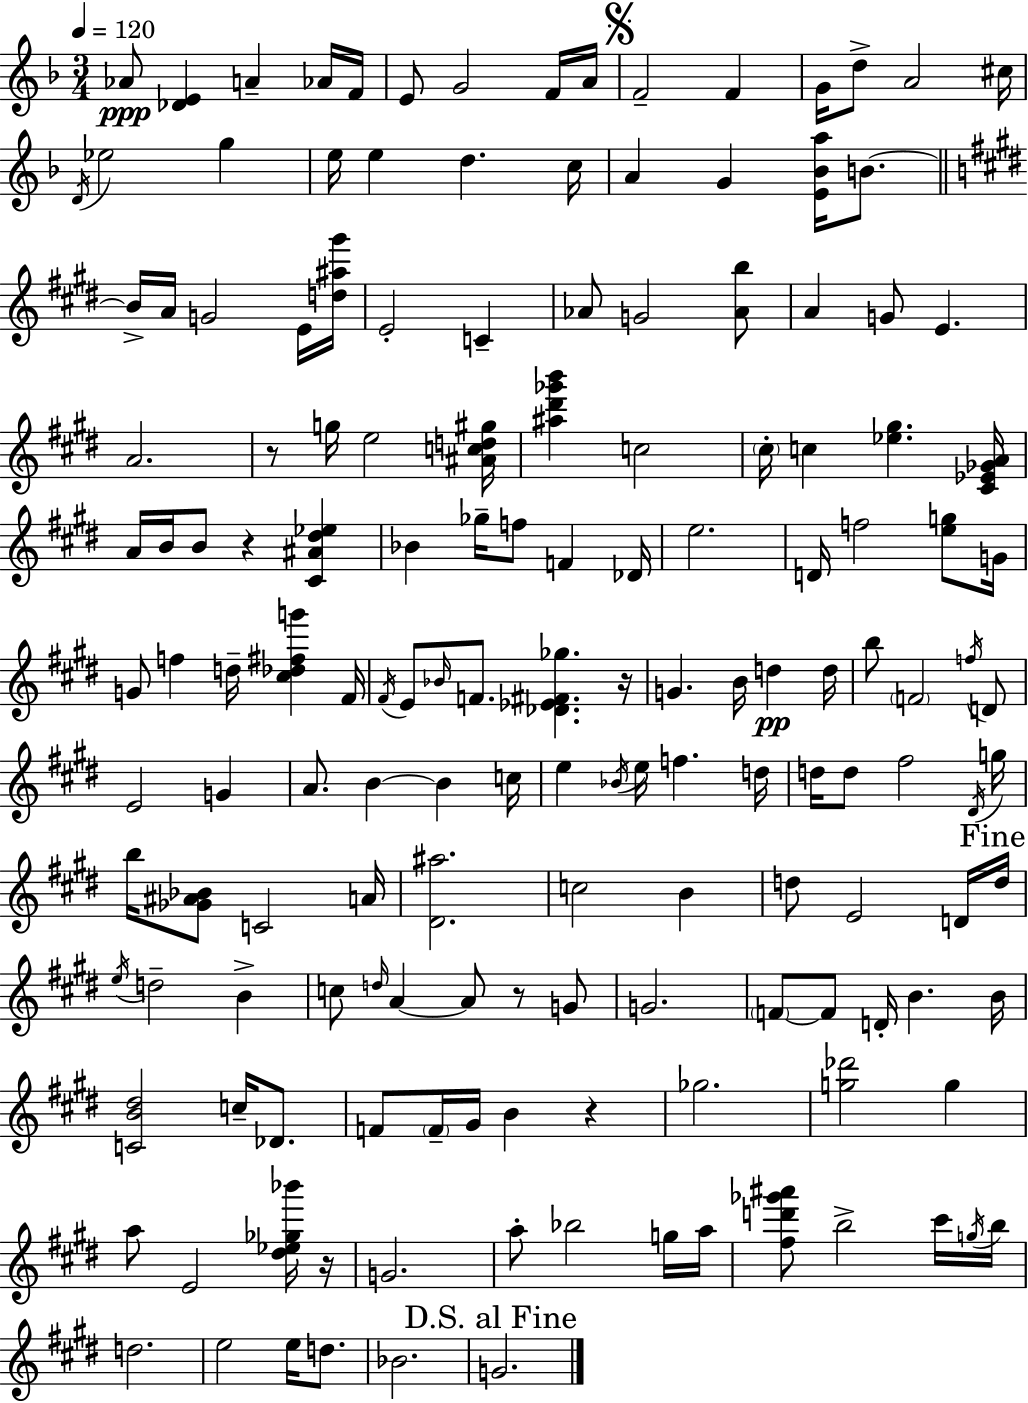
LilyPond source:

{
  \clef treble
  \numericTimeSignature
  \time 3/4
  \key d \minor
  \tempo 4 = 120
  aes'8\ppp <des' e'>4 a'4-- aes'16 f'16 | e'8 g'2 f'16 a'16 | \mark \markup { \musicglyph "scripts.segno" } f'2-- f'4 | g'16 d''8-> a'2 cis''16 | \break \acciaccatura { d'16 } ees''2 g''4 | e''16 e''4 d''4. c''16 | a'4 g'4 <e' bes' a''>16 b'8.~ | \bar "||" \break \key e \major b'16-> a'16 g'2 e'16 <d'' ais'' gis'''>16 | e'2-. c'4-- | aes'8 g'2 <aes' b''>8 | a'4 g'8 e'4. | \break a'2. | r8 g''16 e''2 <ais' c'' d'' gis''>16 | <ais'' dis''' ges''' b'''>4 c''2 | \parenthesize cis''16-. c''4 <ees'' gis''>4. <cis' ees' ges' a'>16 | \break a'16 b'16 b'8 r4 <cis' ais' dis'' ees''>4 | bes'4 ges''16-- f''8 f'4 des'16 | e''2. | d'16 f''2 <e'' g''>8 g'16 | \break g'8 f''4 d''16-- <cis'' des'' fis'' g'''>4 fis'16 | \acciaccatura { fis'16 } e'8 \grace { bes'16 } f'8. <des' ees' fis' ges''>4. r16 | g'4. b'16 d''4\pp d''16 | b''8 \parenthesize f'2 \acciaccatura { f''16 } d'8 | \break e'2 g'4 | a'8. b'4~ b'4 c''16 | e''4 \acciaccatura { bes'16 } e''16 f''4. d''16 | d''16 d''8 fis''2 \acciaccatura { dis'16 } g''16 | \break b''16 <ges' ais' bes'>8 c'2 a'16 | <dis' ais''>2. | c''2 b'4 | d''8 e'2 d'16 d''16 | \break \once \override Score.RehearsalMark.break-visibility = #begin-of-line-invisible \once \override Score.RehearsalMark.self-alignment-X = #RIGHT \mark "Fine" \acciaccatura { e''16 } d''2-- b'4-> | c''8 \grace { d''16 } a'4~ a'8 r8 g'8 | g'2. | \parenthesize f'8~ f'8 d'16-. b'4. b'16 | \break <c' b' dis''>2 c''16-- des'8. | f'8 \parenthesize f'16-- gis'16 b'4 r4 | ges''2. | <g'' des'''>2 g''4 | \break a''8 e'2 <dis'' ees'' ges'' bes'''>16 r16 | g'2. | a''8-. bes''2 g''16 a''16 | <fis'' d''' ges''' ais'''>8 b''2-> cis'''16 \acciaccatura { g''16 } b''16 | \break d''2. | e''2 e''16 d''8. | bes'2. | g'2. | \break \once \override Score.RehearsalMark.break-visibility = #begin-of-line-invisible \once \override Score.RehearsalMark.self-alignment-X = #RIGHT \mark "D.S. al Fine" \bar "|."
}